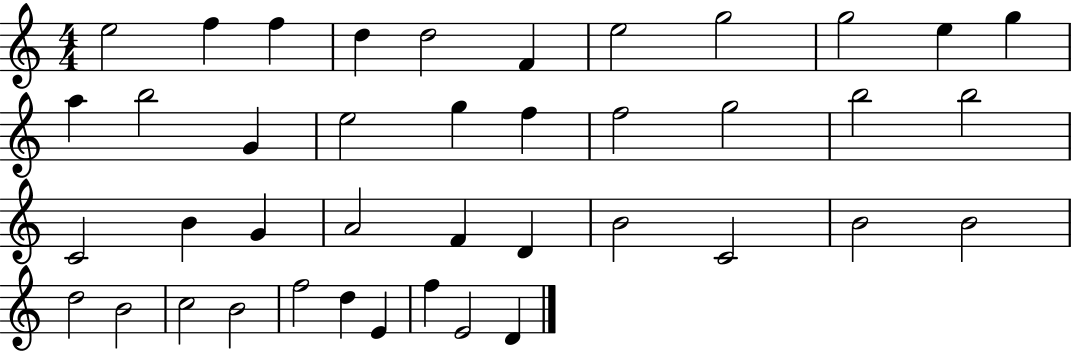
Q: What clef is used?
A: treble